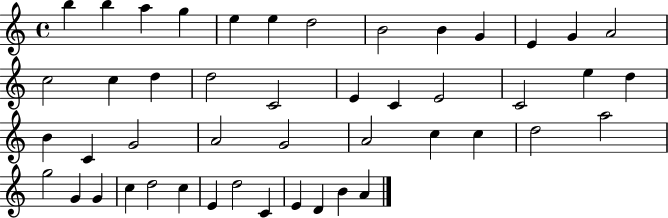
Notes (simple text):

B5/q B5/q A5/q G5/q E5/q E5/q D5/h B4/h B4/q G4/q E4/q G4/q A4/h C5/h C5/q D5/q D5/h C4/h E4/q C4/q E4/h C4/h E5/q D5/q B4/q C4/q G4/h A4/h G4/h A4/h C5/q C5/q D5/h A5/h G5/h G4/q G4/q C5/q D5/h C5/q E4/q D5/h C4/q E4/q D4/q B4/q A4/q